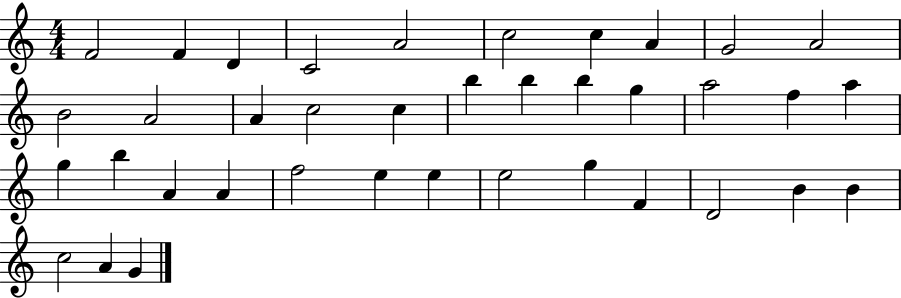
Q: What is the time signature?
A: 4/4